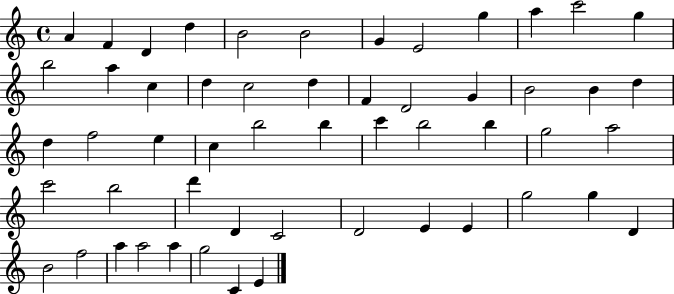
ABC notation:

X:1
T:
M:C
L:1/8
K:C
A2 F2 D2 d2 | B4 B4 | G2 E4 g2 | a2 c'4 g2 |
b4 a2 c2 | d2 c4 d2 | F2 D4 G2 | B4 B2 d2 |
d2 f4 e2 | c2 b4 b2 | c'2 b4 b2 | g4 a4 |
c'4 b4 | d'2 D2 C4 | D4 E2 E2 | g4 g2 D2 |
B4 f4 | a2 a4 a2 | g4 C2 E2 |]